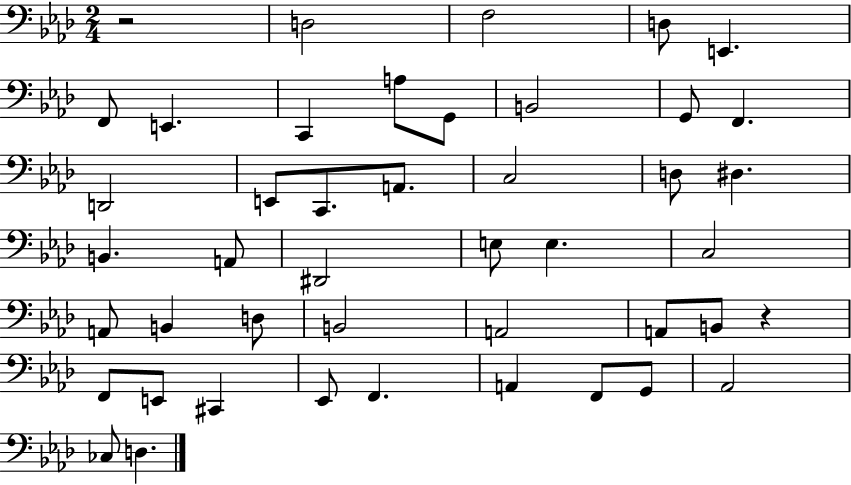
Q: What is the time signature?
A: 2/4